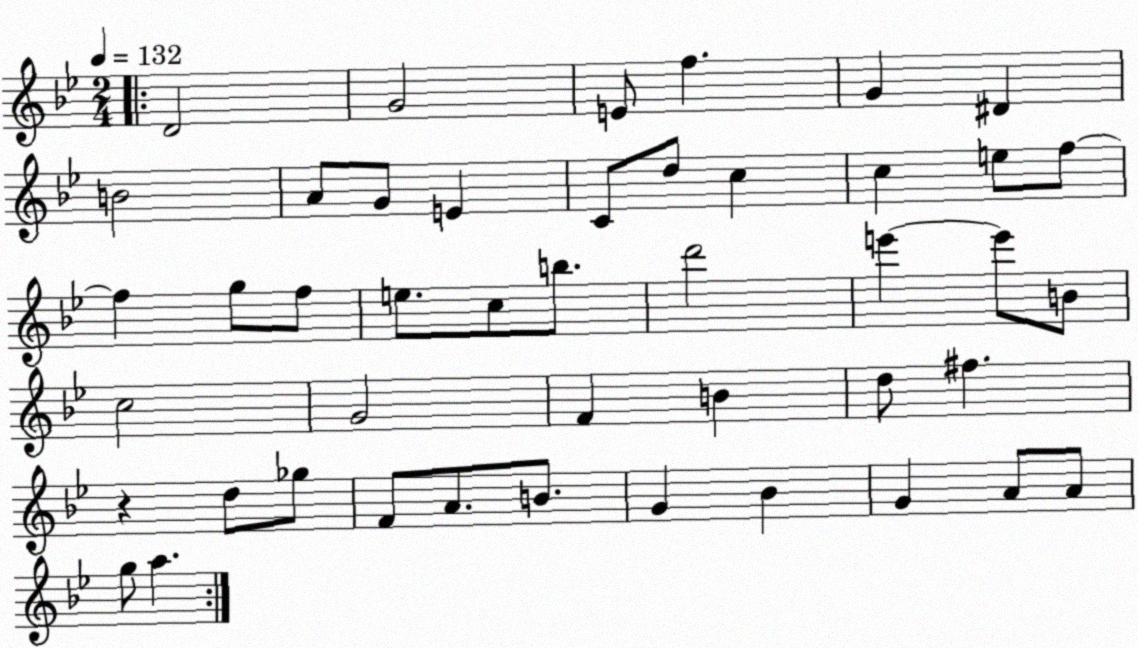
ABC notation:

X:1
T:
M:2/4
L:1/8
Q:1/4=132
K:Bb
|: D4 | G4 | =E f3 | G2 ^D2 |
=B4 | A G =E2 | C d c2 | c2 =e f- |
f2 g f | =e3/2 c =b3/2 | d'4 | =e'2- =e' =B |
c4 | G4 | F2 =B2 | d ^f3 |
z2 d _g | F A3/2 =B3/2 | G2 B2 | G2 A A |
g a3 :|